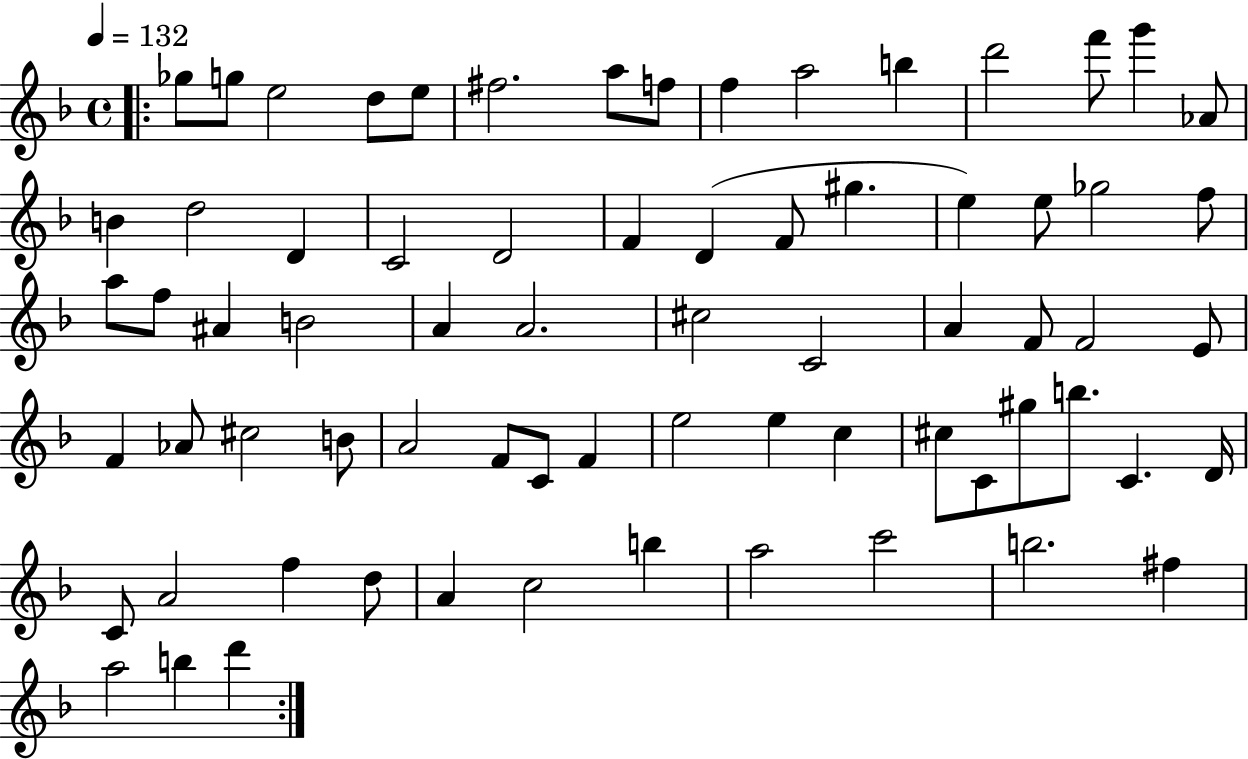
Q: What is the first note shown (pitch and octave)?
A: Gb5